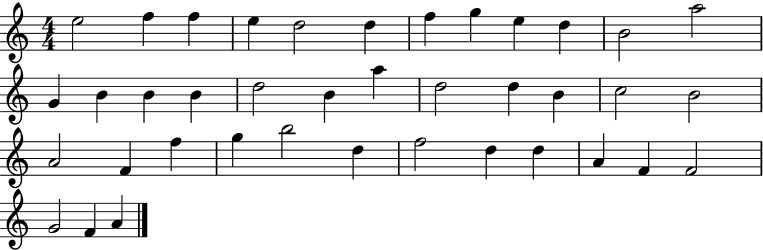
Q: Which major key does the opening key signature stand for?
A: C major